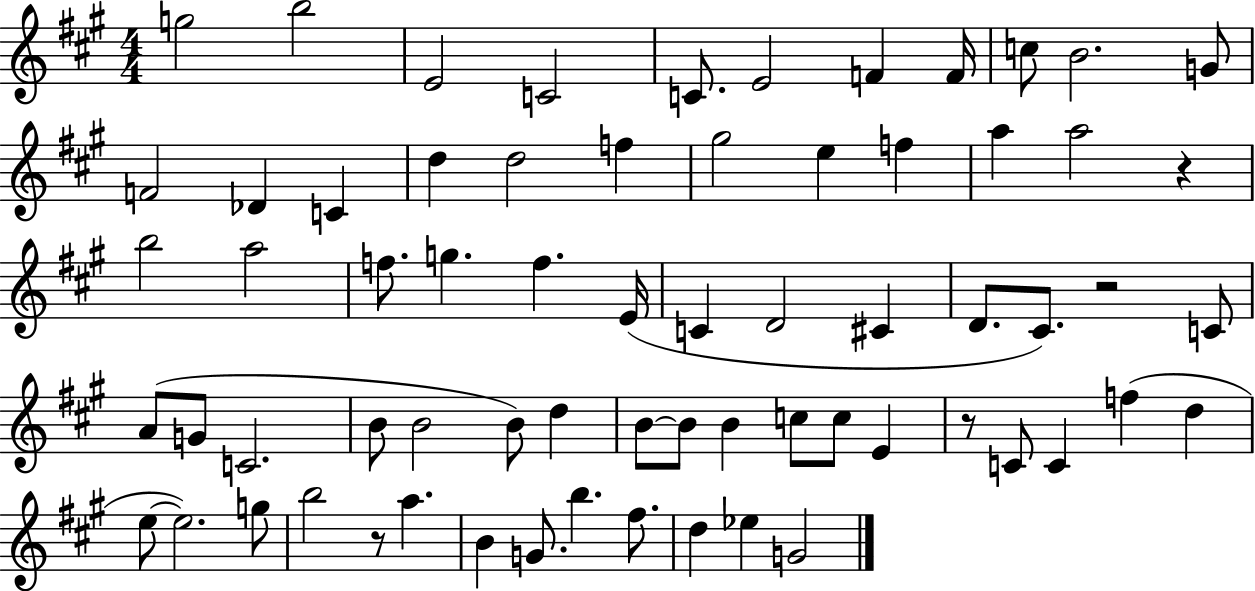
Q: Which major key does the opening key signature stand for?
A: A major